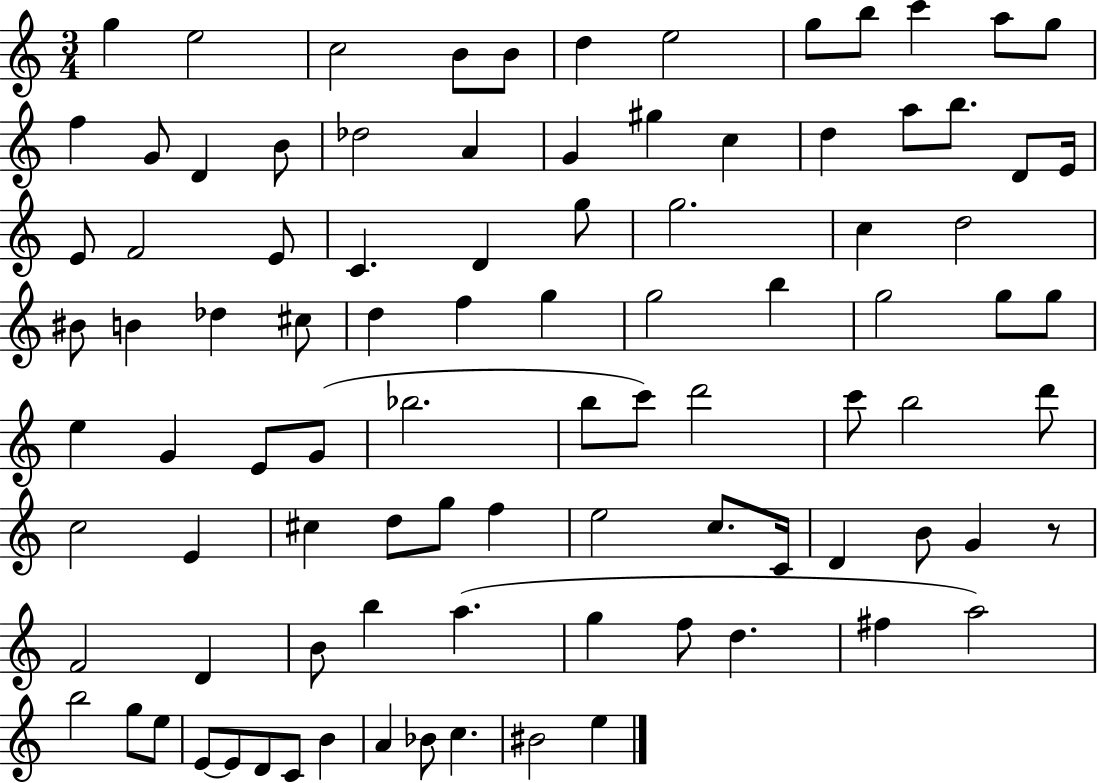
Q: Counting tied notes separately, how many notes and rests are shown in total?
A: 94